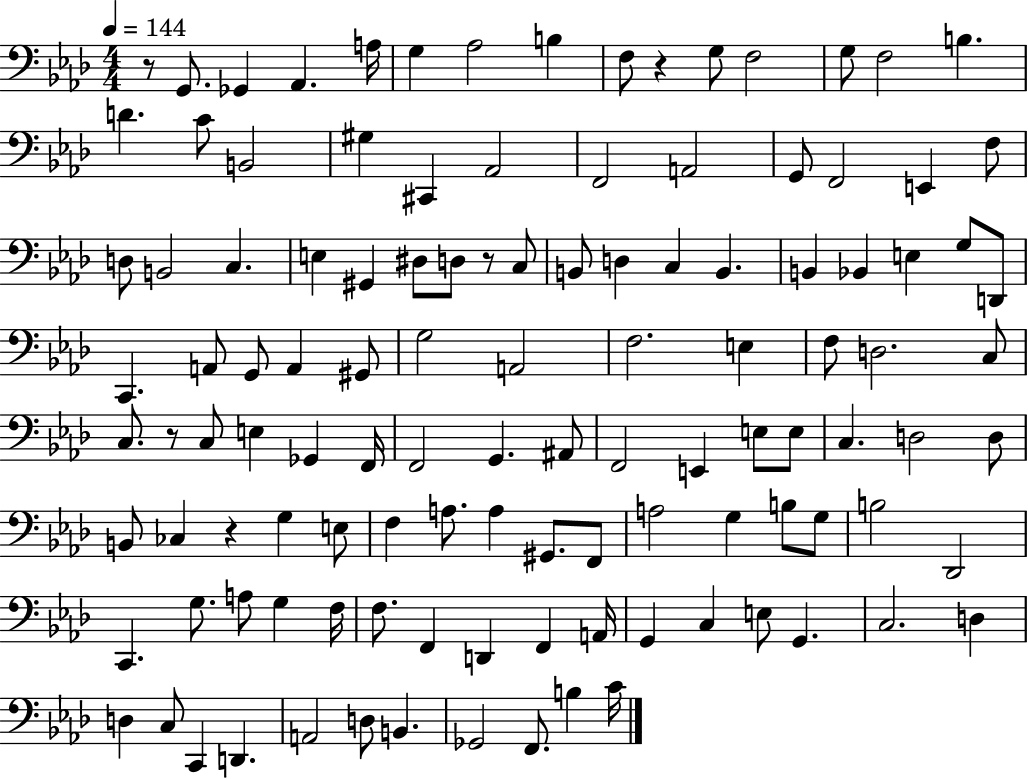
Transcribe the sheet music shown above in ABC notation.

X:1
T:
M:4/4
L:1/8
Q:1/4=144
K:Ab clef=bass
z G,,3/2 _G,,2 A,,3 =A,/2 | G,2 A,4 =B,2 | F, z2 G, F,4 | G, F,4 =B,3 |
=D3 C =B,,4 | ^G,2 ^C,,2 A,,4 | F,,4 =A,,4 | G,, F,,4 =E,,2 F, |
=D, =B,,4 C,3 | =E,2 ^G,,2 ^D, =D, z C, | =B,, =D,2 C,2 =B,,3 | =B,,2 _B,,2 =E,2 G, =D,, |
C,,3 =A,, G,, =A,,2 ^G,, | G,4 =A,,4 | F,6 =E,2 | F, =D,6 C, |
C,3/2 z C, =E,2 _G,,2 F,,/2 | F,,4 G,,3 ^A,, | F,,4 =E,,2 =E, =E, | C,3 =D,4 =D, |
=B,, _C,2 z2 G,2 =E, | F,2 =A,3/2 =A,2 ^G,,3/2 F,, | =A,4 G,2 =B, G, | =B,4 D,,4 |
C,,3 G,3/2 =A, G,2 F,/2 | F,3/2 F,,2 =D,,2 F,,2 =A,,/2 | G,,2 C,2 =E, G,,3 | C,6 =D,2 |
=D,2 C, C,,2 =D,,3 | =A,,4 =D, =B,,3 | _G,,4 F,,3/2 =B,2 C/2 |]